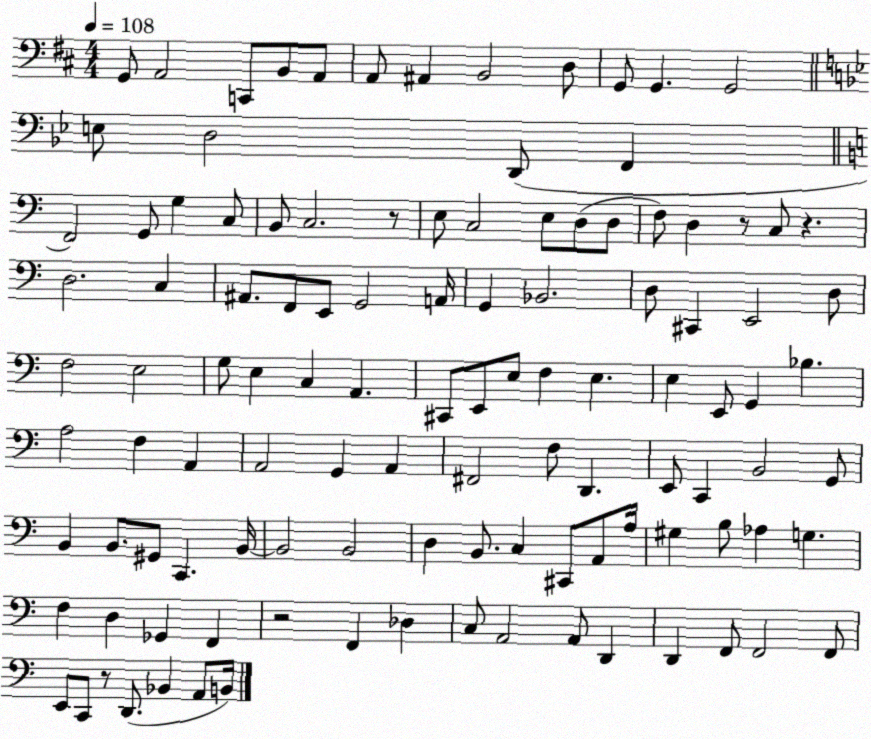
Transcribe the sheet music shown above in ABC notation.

X:1
T:
M:4/4
L:1/8
Q:1/4=108
K:D clef=bass
G,, A,,4 =C,, B,, A,, | A,, ^A,,2 B,,4 D, | G,, G,,3 G,,4 ||
K:Bb clef=bass
=E, D,4 (D,, F,,2 ||
K:C clef=bass
F,,4) G,, G,2 C, | B,, C,6 z | E, C,4 E, (D, D, | F,) D,2 z C, z3 |
D,6 C,2 | ^A,,3/2 F,, E,, G,,4 =A,,/2 | G,,2 _B,,6 | D, ^C,,2 E,,4 D, |
F,4 E,4 | G, E,2 C,2 A,,3 | ^C,, E,, E, F,2 E,3 | E,2 E,, G,,2 _B,3 |
A,4 F,2 A,,2 | A,,4 G,,2 A,,2 | ^F,,4 =F, D,,3 | E,, C,,2 B,,4 G,, |
B,,2 B,,3/2 ^G,, C,,3 B,,/2- | B,,4 B,,4 | D,2 B,,3/2 C,2 ^C,, A,, A,/2 | ^G,2 B, _A,2 =G,3 |
F,2 D,2 _G,,2 F,,2 | z4 F,,2 _D,2 | C, A,,4 A,, D,,2 | D,,2 F,, F,,4 F,, |
E,, C,, z (D,,3/2 _B,,2 A,, =B,,/2) |]